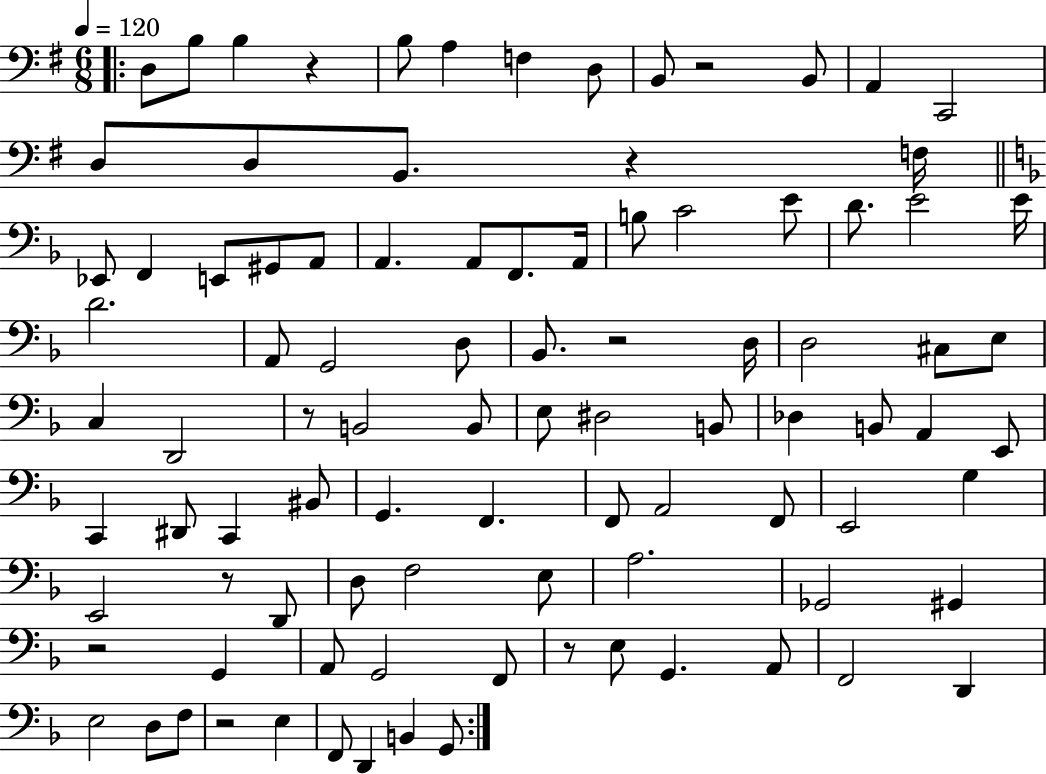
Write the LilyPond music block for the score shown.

{
  \clef bass
  \numericTimeSignature
  \time 6/8
  \key g \major
  \tempo 4 = 120
  \repeat volta 2 { \bar ".|:" d8 b8 b4 r4 | b8 a4 f4 d8 | b,8 r2 b,8 | a,4 c,2 | \break d8 d8 b,8. r4 f16 | \bar "||" \break \key f \major ees,8 f,4 e,8 gis,8 a,8 | a,4. a,8 f,8. a,16 | b8 c'2 e'8 | d'8. e'2 e'16 | \break d'2. | a,8 g,2 d8 | bes,8. r2 d16 | d2 cis8 e8 | \break c4 d,2 | r8 b,2 b,8 | e8 dis2 b,8 | des4 b,8 a,4 e,8 | \break c,4 dis,8 c,4 bis,8 | g,4. f,4. | f,8 a,2 f,8 | e,2 g4 | \break e,2 r8 d,8 | d8 f2 e8 | a2. | ges,2 gis,4 | \break r2 g,4 | a,8 g,2 f,8 | r8 e8 g,4. a,8 | f,2 d,4 | \break e2 d8 f8 | r2 e4 | f,8 d,4 b,4 g,8 | }
}